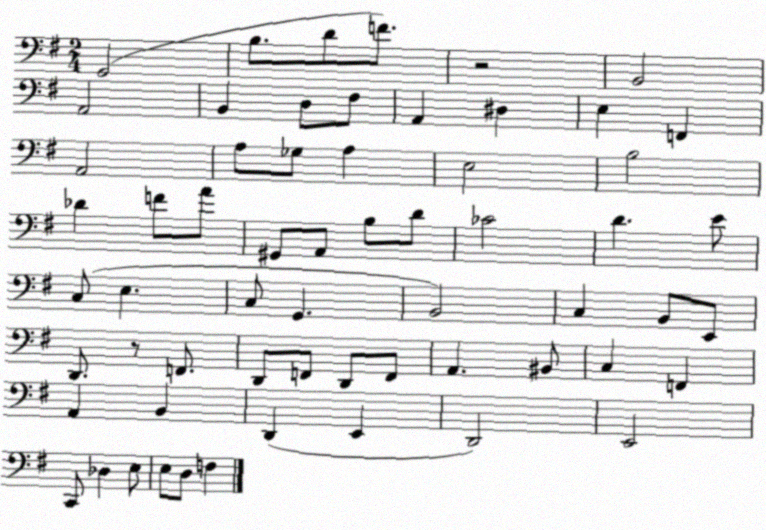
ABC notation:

X:1
T:
M:2/4
L:1/8
K:G clef=bass
(G,,4 | B,3/2 D =F3/2) | z4 | B,,4 |
A,,4 | B,,2 D, F, | A,,2 ^D,2 | E,2 =F,,2 |
A,,4 | A, _G, A,2 | E,4 | B,4 |
_D2 =F A | ^G,, A,, B, D | _C4 | D3 E |
(C, E,3 | C, G,,3 | B,,4) | C,2 B,, E,, |
D,,3/2 z =F,,3/2 | D,, =F,, D,, =F,, | A,,3 ^B,, | C,2 =F,,2 |
A,,2 B,,2 | (D,,2 E,,2 | D,,4) | E,,4 |
C,, _D,2 E, | E, D, =F,2 |]